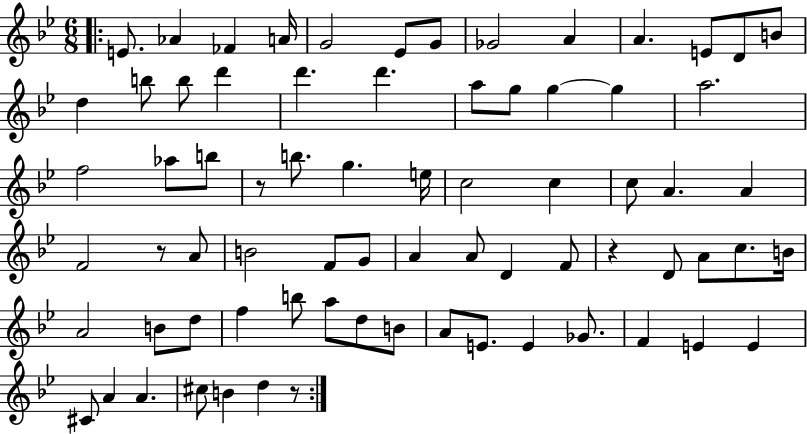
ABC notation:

X:1
T:
M:6/8
L:1/8
K:Bb
|: =E3/2 _A2 _F2 =A/2 | G4 E G | _G4 A2 | A3 =E D =B |
d2 =b =b d'2 | d'3 d'3 | a g g2- g2 | a6 |
f4 _a =b | z =b3/2 g3 =e/2 | c4 c2 | c A3 A2 |
F4 z A | =B4 F G | A2 A D2 F | z2 D A c3/2 =B/2 |
A4 =B d | f2 =b a d =B | A =E3/2 =E2 _G3/2 | F2 =E2 =E2 |
^C A2 A3 | ^c =B2 d2 z :|